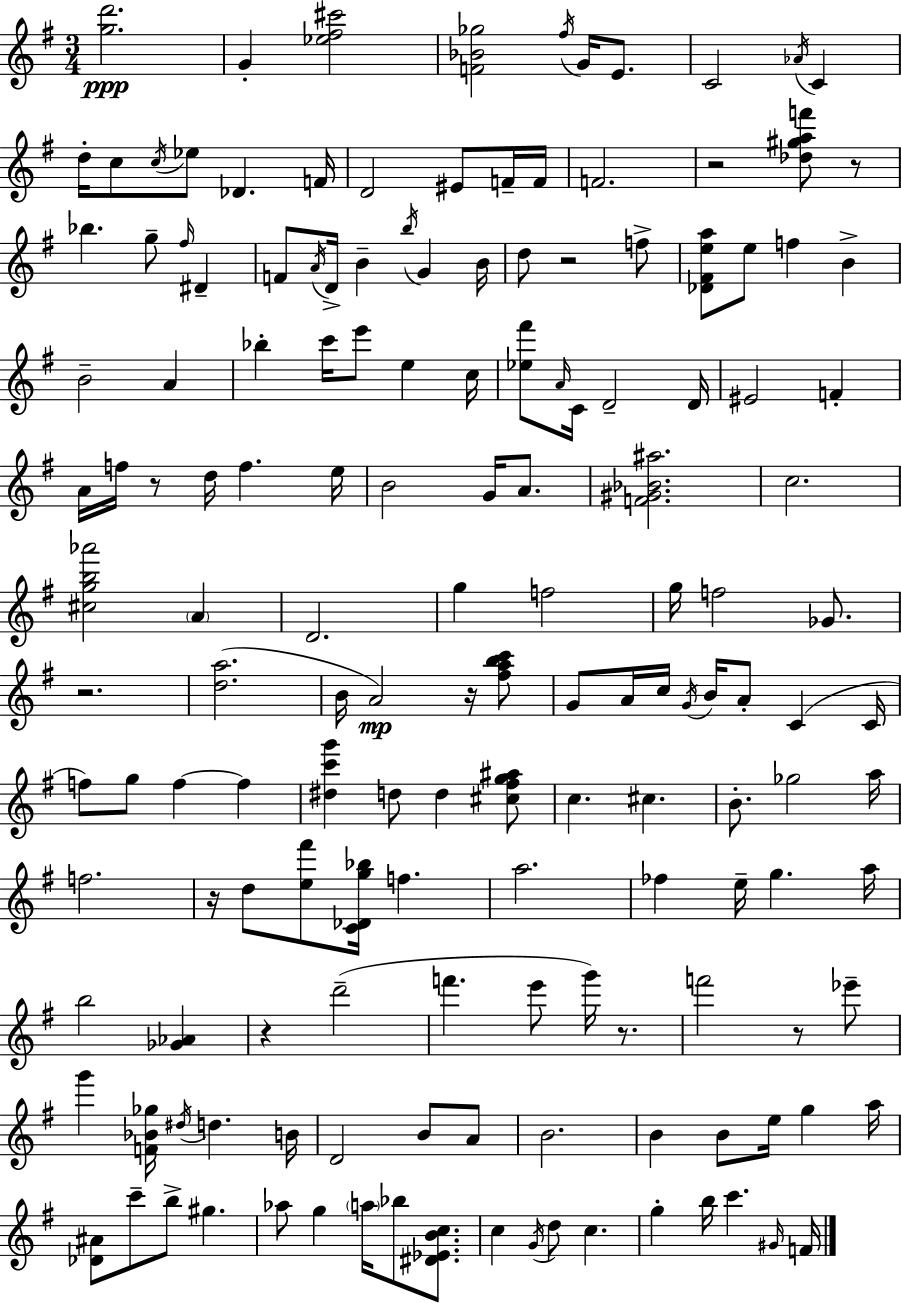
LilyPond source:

{
  \clef treble
  \numericTimeSignature
  \time 3/4
  \key g \major
  <g'' d'''>2.\ppp | g'4-. <ees'' fis'' cis'''>2 | <f' bes' ges''>2 \acciaccatura { fis''16 } g'16 e'8. | c'2 \acciaccatura { aes'16 } c'4 | \break d''16-. c''8 \acciaccatura { c''16 } ees''8 des'4. f'16 | d'2 eis'8 f'16-- f'16 | f'2. | r2 <des'' gis'' a'' f'''>8 r8 | \break bes''4. g''8-- \grace { fis''16 } dis'4-- | f'8 \acciaccatura { a'16 } d'16-> b'4-- \acciaccatura { b''16 } g'4 b'16 | d''8 r2 f''8-> | <des' fis' e'' a''>8 e''8 f''4 b'4-> | \break b'2-- a'4 | bes''4-. c'''16 e'''8 e''4 c''16 | <ees'' fis'''>8 \grace { a'16 } c'16 d'2-- d'16 | eis'2 f'4-. | \break a'16 f''16 r8 d''16 f''4. e''16 | b'2 g'16 a'8. | <f' gis' bes' ais''>2. | c''2. | \break <cis'' g'' b'' aes'''>2 \parenthesize a'4 | d'2. | g''4 f''2 | g''16 f''2 ges'8. | \break r2. | <d'' a''>2.( | b'16 a'2\mp) r16 <fis'' a'' b'' c'''>8 | g'8 a'16 c''16 \acciaccatura { g'16 } b'16 a'8-. c'4( c'16 | \break f''8) g''8 f''4~ f''4 | <dis'' c''' g'''>4 d''8 d''4 <cis'' fis'' g'' ais''>8 | c''4. cis''4. | b'8.-. ges''2 a''16 | \break f''2. | r16 d''8 <e'' fis'''>8 <c' des' g'' bes''>16 f''4. | a''2. | fes''4 e''16-- g''4. a''16 | \break b''2 <ges' aes'>4 | r4 d'''2--( | f'''4. e'''8 g'''16) r8. | f'''2 r8 ees'''8-- | \break g'''4 <f' bes' ges''>16 \acciaccatura { dis''16 } d''4. b'16 | d'2 b'8 a'8 | b'2. | b'4 b'8 e''16 g''4 a''16 | \break <des' ais'>8 c'''8-- b''8-> gis''4. | aes''8 g''4 \parenthesize a''16 bes''8 <dis' ees' b' c''>8. | c''4 \acciaccatura { g'16 } d''8 c''4. | g''4-. b''16 c'''4. \grace { gis'16 } f'16 | \break \bar "|."
}